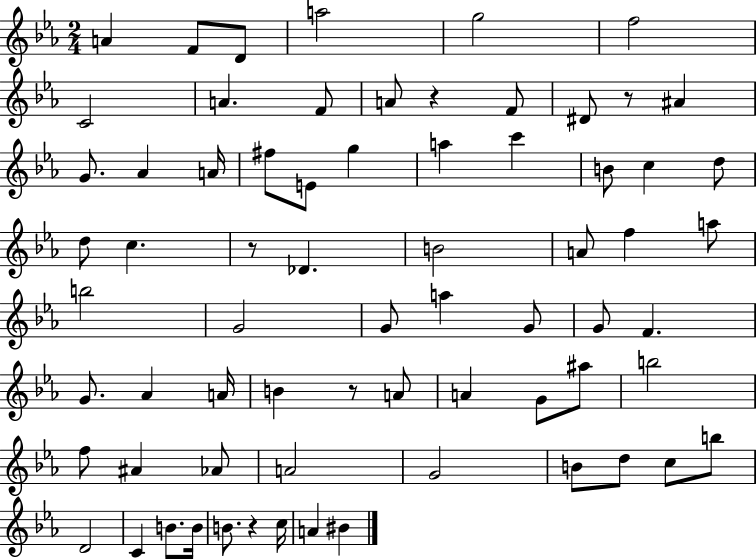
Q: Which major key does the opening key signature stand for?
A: Eb major